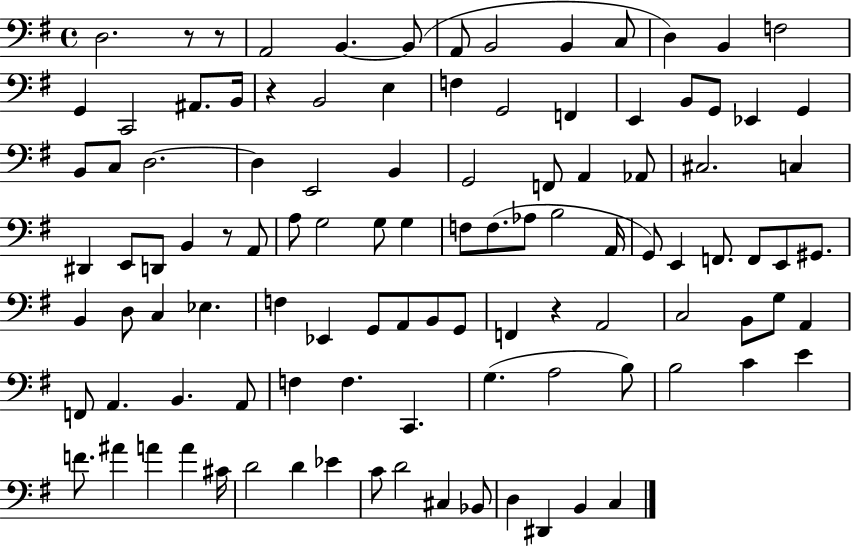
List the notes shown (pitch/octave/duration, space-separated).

D3/h. R/e R/e A2/h B2/q. B2/e A2/e B2/h B2/q C3/e D3/q B2/q F3/h G2/q C2/h A#2/e. B2/s R/q B2/h E3/q F3/q G2/h F2/q E2/q B2/e G2/e Eb2/q G2/q B2/e C3/e D3/h. D3/q E2/h B2/q G2/h F2/e A2/q Ab2/e C#3/h. C3/q D#2/q E2/e D2/e B2/q R/e A2/e A3/e G3/h G3/e G3/q F3/e F3/e. Ab3/e B3/h A2/s G2/e E2/q F2/e. F2/e E2/e G#2/e. B2/q D3/e C3/q Eb3/q. F3/q Eb2/q G2/e A2/e B2/e G2/e F2/q R/q A2/h C3/h B2/e G3/e A2/q F2/e A2/q. B2/q. A2/e F3/q F3/q. C2/q. G3/q. A3/h B3/e B3/h C4/q E4/q F4/e. A#4/q A4/q A4/q C#4/s D4/h D4/q Eb4/q C4/e D4/h C#3/q Bb2/e D3/q D#2/q B2/q C3/q